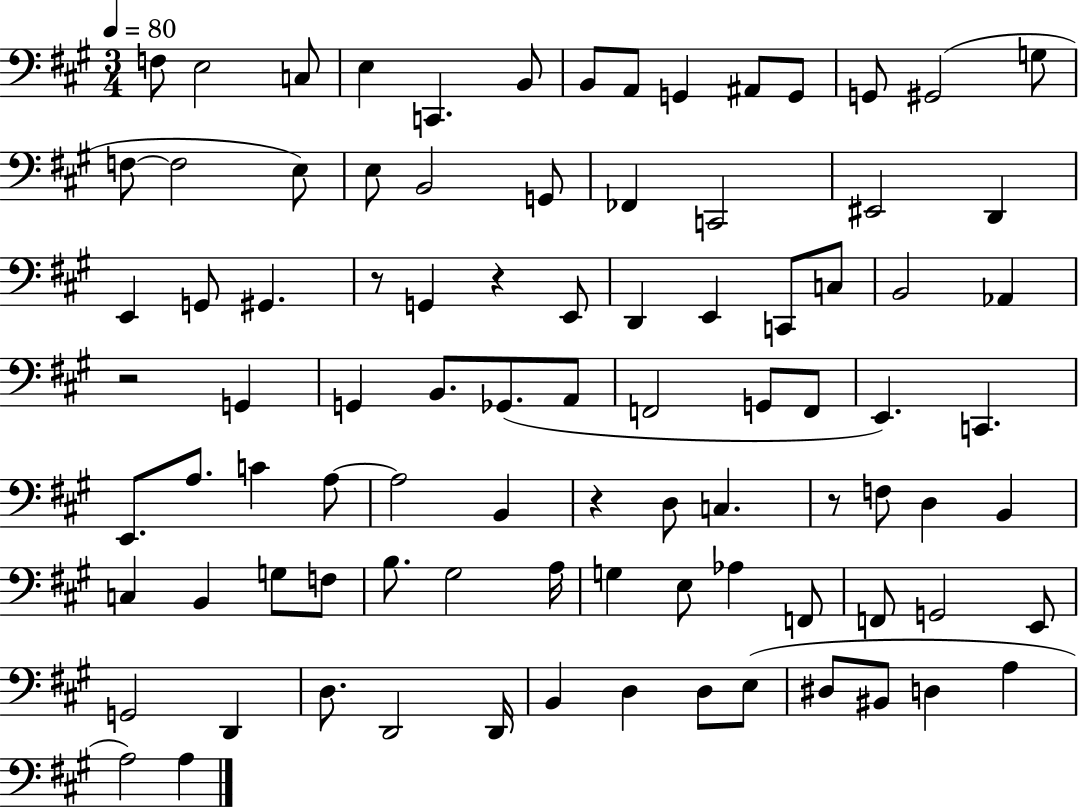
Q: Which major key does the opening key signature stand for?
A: A major